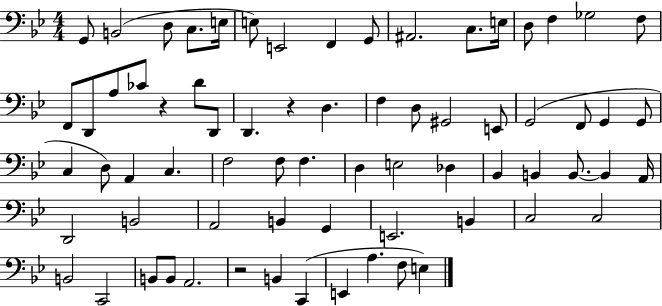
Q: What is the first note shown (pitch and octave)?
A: G2